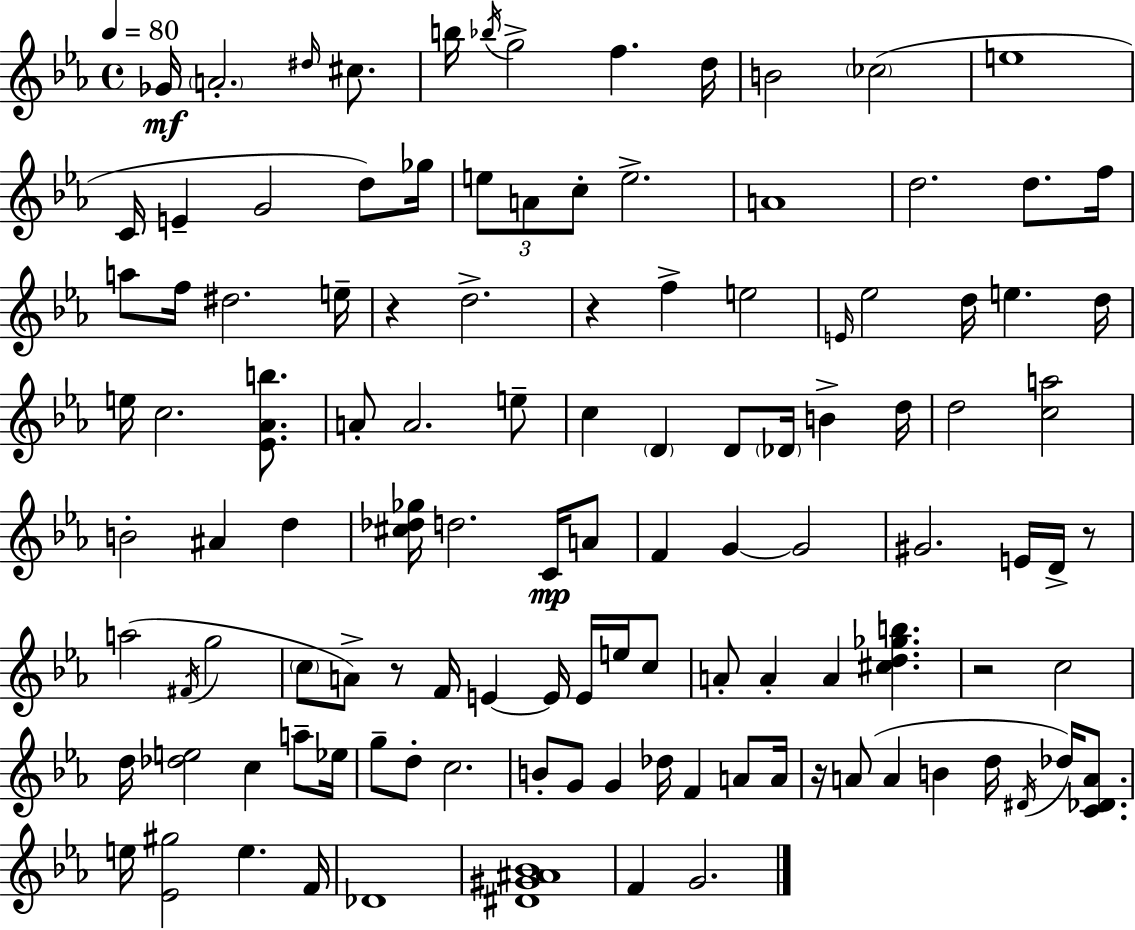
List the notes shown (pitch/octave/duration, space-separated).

Gb4/s A4/h. {D#5/s} C#5/e. B5/s {Bb5/s} G5/h F5/q. D5/s B4/h Cb5/h E5/w C4/s E4/q G4/h D5/e Gb5/s 3(E5/e A4/e C5/e) E5/h. A4/w D5/h. D5/e. F5/s A5/e F5/s D#5/h. E5/s R/q D5/h. R/q F5/q E5/h {E4/s} Eb5/h D5/s E5/q. D5/s E5/s C5/h. [Eb4,Ab4,B5]/e. A4/e A4/h. E5/e C5/q D4/q D4/e Db4/s B4/q D5/s D5/h [C5,A5]/h B4/h A#4/q D5/q [C#5,Db5,Gb5]/s D5/h. C4/s A4/e F4/q G4/q G4/h G#4/h. E4/s D4/s R/e A5/h {F#4/s} G5/h C5/e A4/e R/e F4/s E4/q E4/s E4/s E5/s C5/e A4/e A4/q A4/q [C#5,D5,Gb5,B5]/q. R/h C5/h D5/s [Db5,E5]/h C5/q A5/e Eb5/s G5/e D5/e C5/h. B4/e G4/e G4/q Db5/s F4/q A4/e A4/s R/s A4/e A4/q B4/q D5/s {D#4/s} Db5/s [C4,Db4,A4]/e. E5/s [Eb4,G#5]/h E5/q. F4/s Db4/w [D#4,G#4,A#4,Bb4]/w F4/q G4/h.